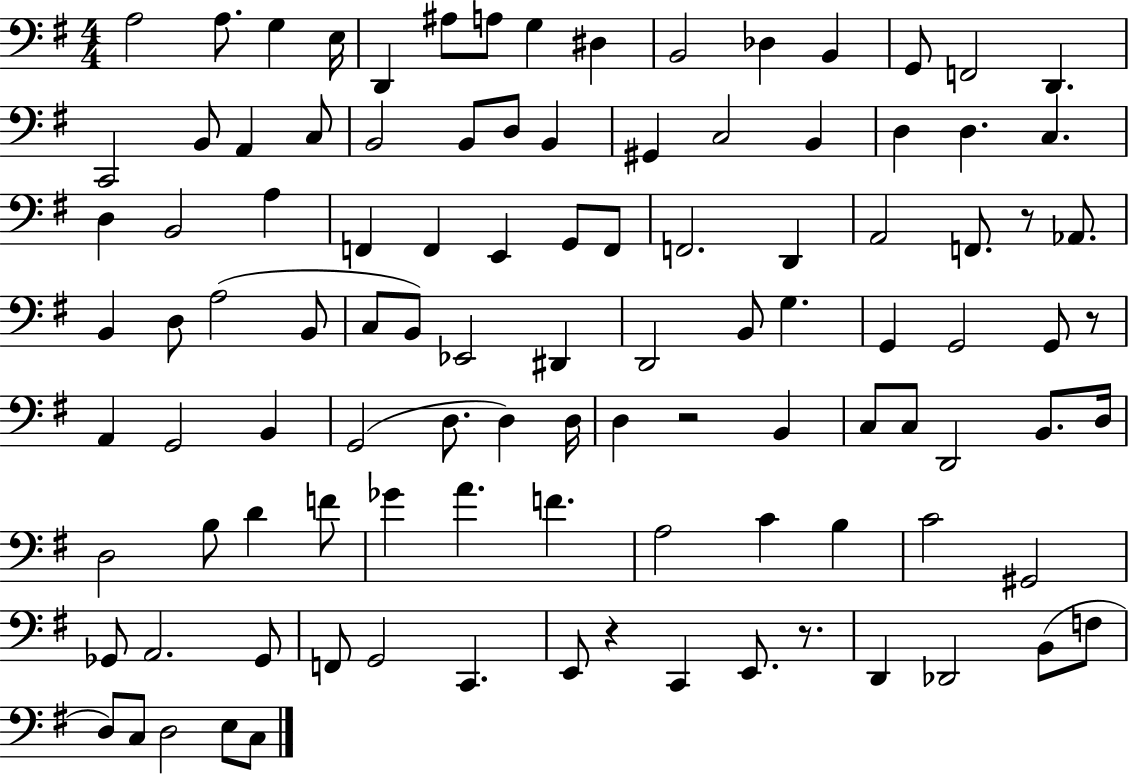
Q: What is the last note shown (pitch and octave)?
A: C3